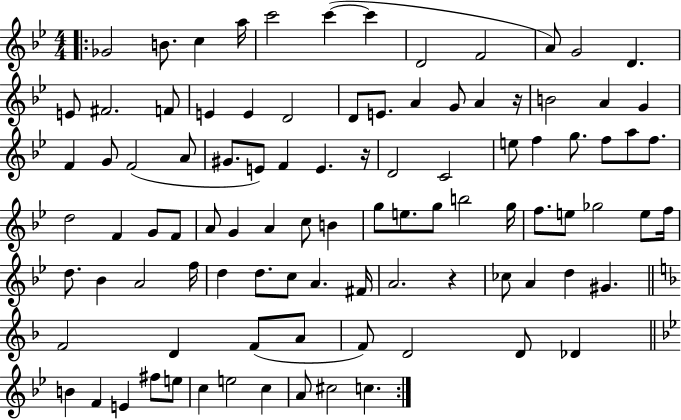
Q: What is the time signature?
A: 4/4